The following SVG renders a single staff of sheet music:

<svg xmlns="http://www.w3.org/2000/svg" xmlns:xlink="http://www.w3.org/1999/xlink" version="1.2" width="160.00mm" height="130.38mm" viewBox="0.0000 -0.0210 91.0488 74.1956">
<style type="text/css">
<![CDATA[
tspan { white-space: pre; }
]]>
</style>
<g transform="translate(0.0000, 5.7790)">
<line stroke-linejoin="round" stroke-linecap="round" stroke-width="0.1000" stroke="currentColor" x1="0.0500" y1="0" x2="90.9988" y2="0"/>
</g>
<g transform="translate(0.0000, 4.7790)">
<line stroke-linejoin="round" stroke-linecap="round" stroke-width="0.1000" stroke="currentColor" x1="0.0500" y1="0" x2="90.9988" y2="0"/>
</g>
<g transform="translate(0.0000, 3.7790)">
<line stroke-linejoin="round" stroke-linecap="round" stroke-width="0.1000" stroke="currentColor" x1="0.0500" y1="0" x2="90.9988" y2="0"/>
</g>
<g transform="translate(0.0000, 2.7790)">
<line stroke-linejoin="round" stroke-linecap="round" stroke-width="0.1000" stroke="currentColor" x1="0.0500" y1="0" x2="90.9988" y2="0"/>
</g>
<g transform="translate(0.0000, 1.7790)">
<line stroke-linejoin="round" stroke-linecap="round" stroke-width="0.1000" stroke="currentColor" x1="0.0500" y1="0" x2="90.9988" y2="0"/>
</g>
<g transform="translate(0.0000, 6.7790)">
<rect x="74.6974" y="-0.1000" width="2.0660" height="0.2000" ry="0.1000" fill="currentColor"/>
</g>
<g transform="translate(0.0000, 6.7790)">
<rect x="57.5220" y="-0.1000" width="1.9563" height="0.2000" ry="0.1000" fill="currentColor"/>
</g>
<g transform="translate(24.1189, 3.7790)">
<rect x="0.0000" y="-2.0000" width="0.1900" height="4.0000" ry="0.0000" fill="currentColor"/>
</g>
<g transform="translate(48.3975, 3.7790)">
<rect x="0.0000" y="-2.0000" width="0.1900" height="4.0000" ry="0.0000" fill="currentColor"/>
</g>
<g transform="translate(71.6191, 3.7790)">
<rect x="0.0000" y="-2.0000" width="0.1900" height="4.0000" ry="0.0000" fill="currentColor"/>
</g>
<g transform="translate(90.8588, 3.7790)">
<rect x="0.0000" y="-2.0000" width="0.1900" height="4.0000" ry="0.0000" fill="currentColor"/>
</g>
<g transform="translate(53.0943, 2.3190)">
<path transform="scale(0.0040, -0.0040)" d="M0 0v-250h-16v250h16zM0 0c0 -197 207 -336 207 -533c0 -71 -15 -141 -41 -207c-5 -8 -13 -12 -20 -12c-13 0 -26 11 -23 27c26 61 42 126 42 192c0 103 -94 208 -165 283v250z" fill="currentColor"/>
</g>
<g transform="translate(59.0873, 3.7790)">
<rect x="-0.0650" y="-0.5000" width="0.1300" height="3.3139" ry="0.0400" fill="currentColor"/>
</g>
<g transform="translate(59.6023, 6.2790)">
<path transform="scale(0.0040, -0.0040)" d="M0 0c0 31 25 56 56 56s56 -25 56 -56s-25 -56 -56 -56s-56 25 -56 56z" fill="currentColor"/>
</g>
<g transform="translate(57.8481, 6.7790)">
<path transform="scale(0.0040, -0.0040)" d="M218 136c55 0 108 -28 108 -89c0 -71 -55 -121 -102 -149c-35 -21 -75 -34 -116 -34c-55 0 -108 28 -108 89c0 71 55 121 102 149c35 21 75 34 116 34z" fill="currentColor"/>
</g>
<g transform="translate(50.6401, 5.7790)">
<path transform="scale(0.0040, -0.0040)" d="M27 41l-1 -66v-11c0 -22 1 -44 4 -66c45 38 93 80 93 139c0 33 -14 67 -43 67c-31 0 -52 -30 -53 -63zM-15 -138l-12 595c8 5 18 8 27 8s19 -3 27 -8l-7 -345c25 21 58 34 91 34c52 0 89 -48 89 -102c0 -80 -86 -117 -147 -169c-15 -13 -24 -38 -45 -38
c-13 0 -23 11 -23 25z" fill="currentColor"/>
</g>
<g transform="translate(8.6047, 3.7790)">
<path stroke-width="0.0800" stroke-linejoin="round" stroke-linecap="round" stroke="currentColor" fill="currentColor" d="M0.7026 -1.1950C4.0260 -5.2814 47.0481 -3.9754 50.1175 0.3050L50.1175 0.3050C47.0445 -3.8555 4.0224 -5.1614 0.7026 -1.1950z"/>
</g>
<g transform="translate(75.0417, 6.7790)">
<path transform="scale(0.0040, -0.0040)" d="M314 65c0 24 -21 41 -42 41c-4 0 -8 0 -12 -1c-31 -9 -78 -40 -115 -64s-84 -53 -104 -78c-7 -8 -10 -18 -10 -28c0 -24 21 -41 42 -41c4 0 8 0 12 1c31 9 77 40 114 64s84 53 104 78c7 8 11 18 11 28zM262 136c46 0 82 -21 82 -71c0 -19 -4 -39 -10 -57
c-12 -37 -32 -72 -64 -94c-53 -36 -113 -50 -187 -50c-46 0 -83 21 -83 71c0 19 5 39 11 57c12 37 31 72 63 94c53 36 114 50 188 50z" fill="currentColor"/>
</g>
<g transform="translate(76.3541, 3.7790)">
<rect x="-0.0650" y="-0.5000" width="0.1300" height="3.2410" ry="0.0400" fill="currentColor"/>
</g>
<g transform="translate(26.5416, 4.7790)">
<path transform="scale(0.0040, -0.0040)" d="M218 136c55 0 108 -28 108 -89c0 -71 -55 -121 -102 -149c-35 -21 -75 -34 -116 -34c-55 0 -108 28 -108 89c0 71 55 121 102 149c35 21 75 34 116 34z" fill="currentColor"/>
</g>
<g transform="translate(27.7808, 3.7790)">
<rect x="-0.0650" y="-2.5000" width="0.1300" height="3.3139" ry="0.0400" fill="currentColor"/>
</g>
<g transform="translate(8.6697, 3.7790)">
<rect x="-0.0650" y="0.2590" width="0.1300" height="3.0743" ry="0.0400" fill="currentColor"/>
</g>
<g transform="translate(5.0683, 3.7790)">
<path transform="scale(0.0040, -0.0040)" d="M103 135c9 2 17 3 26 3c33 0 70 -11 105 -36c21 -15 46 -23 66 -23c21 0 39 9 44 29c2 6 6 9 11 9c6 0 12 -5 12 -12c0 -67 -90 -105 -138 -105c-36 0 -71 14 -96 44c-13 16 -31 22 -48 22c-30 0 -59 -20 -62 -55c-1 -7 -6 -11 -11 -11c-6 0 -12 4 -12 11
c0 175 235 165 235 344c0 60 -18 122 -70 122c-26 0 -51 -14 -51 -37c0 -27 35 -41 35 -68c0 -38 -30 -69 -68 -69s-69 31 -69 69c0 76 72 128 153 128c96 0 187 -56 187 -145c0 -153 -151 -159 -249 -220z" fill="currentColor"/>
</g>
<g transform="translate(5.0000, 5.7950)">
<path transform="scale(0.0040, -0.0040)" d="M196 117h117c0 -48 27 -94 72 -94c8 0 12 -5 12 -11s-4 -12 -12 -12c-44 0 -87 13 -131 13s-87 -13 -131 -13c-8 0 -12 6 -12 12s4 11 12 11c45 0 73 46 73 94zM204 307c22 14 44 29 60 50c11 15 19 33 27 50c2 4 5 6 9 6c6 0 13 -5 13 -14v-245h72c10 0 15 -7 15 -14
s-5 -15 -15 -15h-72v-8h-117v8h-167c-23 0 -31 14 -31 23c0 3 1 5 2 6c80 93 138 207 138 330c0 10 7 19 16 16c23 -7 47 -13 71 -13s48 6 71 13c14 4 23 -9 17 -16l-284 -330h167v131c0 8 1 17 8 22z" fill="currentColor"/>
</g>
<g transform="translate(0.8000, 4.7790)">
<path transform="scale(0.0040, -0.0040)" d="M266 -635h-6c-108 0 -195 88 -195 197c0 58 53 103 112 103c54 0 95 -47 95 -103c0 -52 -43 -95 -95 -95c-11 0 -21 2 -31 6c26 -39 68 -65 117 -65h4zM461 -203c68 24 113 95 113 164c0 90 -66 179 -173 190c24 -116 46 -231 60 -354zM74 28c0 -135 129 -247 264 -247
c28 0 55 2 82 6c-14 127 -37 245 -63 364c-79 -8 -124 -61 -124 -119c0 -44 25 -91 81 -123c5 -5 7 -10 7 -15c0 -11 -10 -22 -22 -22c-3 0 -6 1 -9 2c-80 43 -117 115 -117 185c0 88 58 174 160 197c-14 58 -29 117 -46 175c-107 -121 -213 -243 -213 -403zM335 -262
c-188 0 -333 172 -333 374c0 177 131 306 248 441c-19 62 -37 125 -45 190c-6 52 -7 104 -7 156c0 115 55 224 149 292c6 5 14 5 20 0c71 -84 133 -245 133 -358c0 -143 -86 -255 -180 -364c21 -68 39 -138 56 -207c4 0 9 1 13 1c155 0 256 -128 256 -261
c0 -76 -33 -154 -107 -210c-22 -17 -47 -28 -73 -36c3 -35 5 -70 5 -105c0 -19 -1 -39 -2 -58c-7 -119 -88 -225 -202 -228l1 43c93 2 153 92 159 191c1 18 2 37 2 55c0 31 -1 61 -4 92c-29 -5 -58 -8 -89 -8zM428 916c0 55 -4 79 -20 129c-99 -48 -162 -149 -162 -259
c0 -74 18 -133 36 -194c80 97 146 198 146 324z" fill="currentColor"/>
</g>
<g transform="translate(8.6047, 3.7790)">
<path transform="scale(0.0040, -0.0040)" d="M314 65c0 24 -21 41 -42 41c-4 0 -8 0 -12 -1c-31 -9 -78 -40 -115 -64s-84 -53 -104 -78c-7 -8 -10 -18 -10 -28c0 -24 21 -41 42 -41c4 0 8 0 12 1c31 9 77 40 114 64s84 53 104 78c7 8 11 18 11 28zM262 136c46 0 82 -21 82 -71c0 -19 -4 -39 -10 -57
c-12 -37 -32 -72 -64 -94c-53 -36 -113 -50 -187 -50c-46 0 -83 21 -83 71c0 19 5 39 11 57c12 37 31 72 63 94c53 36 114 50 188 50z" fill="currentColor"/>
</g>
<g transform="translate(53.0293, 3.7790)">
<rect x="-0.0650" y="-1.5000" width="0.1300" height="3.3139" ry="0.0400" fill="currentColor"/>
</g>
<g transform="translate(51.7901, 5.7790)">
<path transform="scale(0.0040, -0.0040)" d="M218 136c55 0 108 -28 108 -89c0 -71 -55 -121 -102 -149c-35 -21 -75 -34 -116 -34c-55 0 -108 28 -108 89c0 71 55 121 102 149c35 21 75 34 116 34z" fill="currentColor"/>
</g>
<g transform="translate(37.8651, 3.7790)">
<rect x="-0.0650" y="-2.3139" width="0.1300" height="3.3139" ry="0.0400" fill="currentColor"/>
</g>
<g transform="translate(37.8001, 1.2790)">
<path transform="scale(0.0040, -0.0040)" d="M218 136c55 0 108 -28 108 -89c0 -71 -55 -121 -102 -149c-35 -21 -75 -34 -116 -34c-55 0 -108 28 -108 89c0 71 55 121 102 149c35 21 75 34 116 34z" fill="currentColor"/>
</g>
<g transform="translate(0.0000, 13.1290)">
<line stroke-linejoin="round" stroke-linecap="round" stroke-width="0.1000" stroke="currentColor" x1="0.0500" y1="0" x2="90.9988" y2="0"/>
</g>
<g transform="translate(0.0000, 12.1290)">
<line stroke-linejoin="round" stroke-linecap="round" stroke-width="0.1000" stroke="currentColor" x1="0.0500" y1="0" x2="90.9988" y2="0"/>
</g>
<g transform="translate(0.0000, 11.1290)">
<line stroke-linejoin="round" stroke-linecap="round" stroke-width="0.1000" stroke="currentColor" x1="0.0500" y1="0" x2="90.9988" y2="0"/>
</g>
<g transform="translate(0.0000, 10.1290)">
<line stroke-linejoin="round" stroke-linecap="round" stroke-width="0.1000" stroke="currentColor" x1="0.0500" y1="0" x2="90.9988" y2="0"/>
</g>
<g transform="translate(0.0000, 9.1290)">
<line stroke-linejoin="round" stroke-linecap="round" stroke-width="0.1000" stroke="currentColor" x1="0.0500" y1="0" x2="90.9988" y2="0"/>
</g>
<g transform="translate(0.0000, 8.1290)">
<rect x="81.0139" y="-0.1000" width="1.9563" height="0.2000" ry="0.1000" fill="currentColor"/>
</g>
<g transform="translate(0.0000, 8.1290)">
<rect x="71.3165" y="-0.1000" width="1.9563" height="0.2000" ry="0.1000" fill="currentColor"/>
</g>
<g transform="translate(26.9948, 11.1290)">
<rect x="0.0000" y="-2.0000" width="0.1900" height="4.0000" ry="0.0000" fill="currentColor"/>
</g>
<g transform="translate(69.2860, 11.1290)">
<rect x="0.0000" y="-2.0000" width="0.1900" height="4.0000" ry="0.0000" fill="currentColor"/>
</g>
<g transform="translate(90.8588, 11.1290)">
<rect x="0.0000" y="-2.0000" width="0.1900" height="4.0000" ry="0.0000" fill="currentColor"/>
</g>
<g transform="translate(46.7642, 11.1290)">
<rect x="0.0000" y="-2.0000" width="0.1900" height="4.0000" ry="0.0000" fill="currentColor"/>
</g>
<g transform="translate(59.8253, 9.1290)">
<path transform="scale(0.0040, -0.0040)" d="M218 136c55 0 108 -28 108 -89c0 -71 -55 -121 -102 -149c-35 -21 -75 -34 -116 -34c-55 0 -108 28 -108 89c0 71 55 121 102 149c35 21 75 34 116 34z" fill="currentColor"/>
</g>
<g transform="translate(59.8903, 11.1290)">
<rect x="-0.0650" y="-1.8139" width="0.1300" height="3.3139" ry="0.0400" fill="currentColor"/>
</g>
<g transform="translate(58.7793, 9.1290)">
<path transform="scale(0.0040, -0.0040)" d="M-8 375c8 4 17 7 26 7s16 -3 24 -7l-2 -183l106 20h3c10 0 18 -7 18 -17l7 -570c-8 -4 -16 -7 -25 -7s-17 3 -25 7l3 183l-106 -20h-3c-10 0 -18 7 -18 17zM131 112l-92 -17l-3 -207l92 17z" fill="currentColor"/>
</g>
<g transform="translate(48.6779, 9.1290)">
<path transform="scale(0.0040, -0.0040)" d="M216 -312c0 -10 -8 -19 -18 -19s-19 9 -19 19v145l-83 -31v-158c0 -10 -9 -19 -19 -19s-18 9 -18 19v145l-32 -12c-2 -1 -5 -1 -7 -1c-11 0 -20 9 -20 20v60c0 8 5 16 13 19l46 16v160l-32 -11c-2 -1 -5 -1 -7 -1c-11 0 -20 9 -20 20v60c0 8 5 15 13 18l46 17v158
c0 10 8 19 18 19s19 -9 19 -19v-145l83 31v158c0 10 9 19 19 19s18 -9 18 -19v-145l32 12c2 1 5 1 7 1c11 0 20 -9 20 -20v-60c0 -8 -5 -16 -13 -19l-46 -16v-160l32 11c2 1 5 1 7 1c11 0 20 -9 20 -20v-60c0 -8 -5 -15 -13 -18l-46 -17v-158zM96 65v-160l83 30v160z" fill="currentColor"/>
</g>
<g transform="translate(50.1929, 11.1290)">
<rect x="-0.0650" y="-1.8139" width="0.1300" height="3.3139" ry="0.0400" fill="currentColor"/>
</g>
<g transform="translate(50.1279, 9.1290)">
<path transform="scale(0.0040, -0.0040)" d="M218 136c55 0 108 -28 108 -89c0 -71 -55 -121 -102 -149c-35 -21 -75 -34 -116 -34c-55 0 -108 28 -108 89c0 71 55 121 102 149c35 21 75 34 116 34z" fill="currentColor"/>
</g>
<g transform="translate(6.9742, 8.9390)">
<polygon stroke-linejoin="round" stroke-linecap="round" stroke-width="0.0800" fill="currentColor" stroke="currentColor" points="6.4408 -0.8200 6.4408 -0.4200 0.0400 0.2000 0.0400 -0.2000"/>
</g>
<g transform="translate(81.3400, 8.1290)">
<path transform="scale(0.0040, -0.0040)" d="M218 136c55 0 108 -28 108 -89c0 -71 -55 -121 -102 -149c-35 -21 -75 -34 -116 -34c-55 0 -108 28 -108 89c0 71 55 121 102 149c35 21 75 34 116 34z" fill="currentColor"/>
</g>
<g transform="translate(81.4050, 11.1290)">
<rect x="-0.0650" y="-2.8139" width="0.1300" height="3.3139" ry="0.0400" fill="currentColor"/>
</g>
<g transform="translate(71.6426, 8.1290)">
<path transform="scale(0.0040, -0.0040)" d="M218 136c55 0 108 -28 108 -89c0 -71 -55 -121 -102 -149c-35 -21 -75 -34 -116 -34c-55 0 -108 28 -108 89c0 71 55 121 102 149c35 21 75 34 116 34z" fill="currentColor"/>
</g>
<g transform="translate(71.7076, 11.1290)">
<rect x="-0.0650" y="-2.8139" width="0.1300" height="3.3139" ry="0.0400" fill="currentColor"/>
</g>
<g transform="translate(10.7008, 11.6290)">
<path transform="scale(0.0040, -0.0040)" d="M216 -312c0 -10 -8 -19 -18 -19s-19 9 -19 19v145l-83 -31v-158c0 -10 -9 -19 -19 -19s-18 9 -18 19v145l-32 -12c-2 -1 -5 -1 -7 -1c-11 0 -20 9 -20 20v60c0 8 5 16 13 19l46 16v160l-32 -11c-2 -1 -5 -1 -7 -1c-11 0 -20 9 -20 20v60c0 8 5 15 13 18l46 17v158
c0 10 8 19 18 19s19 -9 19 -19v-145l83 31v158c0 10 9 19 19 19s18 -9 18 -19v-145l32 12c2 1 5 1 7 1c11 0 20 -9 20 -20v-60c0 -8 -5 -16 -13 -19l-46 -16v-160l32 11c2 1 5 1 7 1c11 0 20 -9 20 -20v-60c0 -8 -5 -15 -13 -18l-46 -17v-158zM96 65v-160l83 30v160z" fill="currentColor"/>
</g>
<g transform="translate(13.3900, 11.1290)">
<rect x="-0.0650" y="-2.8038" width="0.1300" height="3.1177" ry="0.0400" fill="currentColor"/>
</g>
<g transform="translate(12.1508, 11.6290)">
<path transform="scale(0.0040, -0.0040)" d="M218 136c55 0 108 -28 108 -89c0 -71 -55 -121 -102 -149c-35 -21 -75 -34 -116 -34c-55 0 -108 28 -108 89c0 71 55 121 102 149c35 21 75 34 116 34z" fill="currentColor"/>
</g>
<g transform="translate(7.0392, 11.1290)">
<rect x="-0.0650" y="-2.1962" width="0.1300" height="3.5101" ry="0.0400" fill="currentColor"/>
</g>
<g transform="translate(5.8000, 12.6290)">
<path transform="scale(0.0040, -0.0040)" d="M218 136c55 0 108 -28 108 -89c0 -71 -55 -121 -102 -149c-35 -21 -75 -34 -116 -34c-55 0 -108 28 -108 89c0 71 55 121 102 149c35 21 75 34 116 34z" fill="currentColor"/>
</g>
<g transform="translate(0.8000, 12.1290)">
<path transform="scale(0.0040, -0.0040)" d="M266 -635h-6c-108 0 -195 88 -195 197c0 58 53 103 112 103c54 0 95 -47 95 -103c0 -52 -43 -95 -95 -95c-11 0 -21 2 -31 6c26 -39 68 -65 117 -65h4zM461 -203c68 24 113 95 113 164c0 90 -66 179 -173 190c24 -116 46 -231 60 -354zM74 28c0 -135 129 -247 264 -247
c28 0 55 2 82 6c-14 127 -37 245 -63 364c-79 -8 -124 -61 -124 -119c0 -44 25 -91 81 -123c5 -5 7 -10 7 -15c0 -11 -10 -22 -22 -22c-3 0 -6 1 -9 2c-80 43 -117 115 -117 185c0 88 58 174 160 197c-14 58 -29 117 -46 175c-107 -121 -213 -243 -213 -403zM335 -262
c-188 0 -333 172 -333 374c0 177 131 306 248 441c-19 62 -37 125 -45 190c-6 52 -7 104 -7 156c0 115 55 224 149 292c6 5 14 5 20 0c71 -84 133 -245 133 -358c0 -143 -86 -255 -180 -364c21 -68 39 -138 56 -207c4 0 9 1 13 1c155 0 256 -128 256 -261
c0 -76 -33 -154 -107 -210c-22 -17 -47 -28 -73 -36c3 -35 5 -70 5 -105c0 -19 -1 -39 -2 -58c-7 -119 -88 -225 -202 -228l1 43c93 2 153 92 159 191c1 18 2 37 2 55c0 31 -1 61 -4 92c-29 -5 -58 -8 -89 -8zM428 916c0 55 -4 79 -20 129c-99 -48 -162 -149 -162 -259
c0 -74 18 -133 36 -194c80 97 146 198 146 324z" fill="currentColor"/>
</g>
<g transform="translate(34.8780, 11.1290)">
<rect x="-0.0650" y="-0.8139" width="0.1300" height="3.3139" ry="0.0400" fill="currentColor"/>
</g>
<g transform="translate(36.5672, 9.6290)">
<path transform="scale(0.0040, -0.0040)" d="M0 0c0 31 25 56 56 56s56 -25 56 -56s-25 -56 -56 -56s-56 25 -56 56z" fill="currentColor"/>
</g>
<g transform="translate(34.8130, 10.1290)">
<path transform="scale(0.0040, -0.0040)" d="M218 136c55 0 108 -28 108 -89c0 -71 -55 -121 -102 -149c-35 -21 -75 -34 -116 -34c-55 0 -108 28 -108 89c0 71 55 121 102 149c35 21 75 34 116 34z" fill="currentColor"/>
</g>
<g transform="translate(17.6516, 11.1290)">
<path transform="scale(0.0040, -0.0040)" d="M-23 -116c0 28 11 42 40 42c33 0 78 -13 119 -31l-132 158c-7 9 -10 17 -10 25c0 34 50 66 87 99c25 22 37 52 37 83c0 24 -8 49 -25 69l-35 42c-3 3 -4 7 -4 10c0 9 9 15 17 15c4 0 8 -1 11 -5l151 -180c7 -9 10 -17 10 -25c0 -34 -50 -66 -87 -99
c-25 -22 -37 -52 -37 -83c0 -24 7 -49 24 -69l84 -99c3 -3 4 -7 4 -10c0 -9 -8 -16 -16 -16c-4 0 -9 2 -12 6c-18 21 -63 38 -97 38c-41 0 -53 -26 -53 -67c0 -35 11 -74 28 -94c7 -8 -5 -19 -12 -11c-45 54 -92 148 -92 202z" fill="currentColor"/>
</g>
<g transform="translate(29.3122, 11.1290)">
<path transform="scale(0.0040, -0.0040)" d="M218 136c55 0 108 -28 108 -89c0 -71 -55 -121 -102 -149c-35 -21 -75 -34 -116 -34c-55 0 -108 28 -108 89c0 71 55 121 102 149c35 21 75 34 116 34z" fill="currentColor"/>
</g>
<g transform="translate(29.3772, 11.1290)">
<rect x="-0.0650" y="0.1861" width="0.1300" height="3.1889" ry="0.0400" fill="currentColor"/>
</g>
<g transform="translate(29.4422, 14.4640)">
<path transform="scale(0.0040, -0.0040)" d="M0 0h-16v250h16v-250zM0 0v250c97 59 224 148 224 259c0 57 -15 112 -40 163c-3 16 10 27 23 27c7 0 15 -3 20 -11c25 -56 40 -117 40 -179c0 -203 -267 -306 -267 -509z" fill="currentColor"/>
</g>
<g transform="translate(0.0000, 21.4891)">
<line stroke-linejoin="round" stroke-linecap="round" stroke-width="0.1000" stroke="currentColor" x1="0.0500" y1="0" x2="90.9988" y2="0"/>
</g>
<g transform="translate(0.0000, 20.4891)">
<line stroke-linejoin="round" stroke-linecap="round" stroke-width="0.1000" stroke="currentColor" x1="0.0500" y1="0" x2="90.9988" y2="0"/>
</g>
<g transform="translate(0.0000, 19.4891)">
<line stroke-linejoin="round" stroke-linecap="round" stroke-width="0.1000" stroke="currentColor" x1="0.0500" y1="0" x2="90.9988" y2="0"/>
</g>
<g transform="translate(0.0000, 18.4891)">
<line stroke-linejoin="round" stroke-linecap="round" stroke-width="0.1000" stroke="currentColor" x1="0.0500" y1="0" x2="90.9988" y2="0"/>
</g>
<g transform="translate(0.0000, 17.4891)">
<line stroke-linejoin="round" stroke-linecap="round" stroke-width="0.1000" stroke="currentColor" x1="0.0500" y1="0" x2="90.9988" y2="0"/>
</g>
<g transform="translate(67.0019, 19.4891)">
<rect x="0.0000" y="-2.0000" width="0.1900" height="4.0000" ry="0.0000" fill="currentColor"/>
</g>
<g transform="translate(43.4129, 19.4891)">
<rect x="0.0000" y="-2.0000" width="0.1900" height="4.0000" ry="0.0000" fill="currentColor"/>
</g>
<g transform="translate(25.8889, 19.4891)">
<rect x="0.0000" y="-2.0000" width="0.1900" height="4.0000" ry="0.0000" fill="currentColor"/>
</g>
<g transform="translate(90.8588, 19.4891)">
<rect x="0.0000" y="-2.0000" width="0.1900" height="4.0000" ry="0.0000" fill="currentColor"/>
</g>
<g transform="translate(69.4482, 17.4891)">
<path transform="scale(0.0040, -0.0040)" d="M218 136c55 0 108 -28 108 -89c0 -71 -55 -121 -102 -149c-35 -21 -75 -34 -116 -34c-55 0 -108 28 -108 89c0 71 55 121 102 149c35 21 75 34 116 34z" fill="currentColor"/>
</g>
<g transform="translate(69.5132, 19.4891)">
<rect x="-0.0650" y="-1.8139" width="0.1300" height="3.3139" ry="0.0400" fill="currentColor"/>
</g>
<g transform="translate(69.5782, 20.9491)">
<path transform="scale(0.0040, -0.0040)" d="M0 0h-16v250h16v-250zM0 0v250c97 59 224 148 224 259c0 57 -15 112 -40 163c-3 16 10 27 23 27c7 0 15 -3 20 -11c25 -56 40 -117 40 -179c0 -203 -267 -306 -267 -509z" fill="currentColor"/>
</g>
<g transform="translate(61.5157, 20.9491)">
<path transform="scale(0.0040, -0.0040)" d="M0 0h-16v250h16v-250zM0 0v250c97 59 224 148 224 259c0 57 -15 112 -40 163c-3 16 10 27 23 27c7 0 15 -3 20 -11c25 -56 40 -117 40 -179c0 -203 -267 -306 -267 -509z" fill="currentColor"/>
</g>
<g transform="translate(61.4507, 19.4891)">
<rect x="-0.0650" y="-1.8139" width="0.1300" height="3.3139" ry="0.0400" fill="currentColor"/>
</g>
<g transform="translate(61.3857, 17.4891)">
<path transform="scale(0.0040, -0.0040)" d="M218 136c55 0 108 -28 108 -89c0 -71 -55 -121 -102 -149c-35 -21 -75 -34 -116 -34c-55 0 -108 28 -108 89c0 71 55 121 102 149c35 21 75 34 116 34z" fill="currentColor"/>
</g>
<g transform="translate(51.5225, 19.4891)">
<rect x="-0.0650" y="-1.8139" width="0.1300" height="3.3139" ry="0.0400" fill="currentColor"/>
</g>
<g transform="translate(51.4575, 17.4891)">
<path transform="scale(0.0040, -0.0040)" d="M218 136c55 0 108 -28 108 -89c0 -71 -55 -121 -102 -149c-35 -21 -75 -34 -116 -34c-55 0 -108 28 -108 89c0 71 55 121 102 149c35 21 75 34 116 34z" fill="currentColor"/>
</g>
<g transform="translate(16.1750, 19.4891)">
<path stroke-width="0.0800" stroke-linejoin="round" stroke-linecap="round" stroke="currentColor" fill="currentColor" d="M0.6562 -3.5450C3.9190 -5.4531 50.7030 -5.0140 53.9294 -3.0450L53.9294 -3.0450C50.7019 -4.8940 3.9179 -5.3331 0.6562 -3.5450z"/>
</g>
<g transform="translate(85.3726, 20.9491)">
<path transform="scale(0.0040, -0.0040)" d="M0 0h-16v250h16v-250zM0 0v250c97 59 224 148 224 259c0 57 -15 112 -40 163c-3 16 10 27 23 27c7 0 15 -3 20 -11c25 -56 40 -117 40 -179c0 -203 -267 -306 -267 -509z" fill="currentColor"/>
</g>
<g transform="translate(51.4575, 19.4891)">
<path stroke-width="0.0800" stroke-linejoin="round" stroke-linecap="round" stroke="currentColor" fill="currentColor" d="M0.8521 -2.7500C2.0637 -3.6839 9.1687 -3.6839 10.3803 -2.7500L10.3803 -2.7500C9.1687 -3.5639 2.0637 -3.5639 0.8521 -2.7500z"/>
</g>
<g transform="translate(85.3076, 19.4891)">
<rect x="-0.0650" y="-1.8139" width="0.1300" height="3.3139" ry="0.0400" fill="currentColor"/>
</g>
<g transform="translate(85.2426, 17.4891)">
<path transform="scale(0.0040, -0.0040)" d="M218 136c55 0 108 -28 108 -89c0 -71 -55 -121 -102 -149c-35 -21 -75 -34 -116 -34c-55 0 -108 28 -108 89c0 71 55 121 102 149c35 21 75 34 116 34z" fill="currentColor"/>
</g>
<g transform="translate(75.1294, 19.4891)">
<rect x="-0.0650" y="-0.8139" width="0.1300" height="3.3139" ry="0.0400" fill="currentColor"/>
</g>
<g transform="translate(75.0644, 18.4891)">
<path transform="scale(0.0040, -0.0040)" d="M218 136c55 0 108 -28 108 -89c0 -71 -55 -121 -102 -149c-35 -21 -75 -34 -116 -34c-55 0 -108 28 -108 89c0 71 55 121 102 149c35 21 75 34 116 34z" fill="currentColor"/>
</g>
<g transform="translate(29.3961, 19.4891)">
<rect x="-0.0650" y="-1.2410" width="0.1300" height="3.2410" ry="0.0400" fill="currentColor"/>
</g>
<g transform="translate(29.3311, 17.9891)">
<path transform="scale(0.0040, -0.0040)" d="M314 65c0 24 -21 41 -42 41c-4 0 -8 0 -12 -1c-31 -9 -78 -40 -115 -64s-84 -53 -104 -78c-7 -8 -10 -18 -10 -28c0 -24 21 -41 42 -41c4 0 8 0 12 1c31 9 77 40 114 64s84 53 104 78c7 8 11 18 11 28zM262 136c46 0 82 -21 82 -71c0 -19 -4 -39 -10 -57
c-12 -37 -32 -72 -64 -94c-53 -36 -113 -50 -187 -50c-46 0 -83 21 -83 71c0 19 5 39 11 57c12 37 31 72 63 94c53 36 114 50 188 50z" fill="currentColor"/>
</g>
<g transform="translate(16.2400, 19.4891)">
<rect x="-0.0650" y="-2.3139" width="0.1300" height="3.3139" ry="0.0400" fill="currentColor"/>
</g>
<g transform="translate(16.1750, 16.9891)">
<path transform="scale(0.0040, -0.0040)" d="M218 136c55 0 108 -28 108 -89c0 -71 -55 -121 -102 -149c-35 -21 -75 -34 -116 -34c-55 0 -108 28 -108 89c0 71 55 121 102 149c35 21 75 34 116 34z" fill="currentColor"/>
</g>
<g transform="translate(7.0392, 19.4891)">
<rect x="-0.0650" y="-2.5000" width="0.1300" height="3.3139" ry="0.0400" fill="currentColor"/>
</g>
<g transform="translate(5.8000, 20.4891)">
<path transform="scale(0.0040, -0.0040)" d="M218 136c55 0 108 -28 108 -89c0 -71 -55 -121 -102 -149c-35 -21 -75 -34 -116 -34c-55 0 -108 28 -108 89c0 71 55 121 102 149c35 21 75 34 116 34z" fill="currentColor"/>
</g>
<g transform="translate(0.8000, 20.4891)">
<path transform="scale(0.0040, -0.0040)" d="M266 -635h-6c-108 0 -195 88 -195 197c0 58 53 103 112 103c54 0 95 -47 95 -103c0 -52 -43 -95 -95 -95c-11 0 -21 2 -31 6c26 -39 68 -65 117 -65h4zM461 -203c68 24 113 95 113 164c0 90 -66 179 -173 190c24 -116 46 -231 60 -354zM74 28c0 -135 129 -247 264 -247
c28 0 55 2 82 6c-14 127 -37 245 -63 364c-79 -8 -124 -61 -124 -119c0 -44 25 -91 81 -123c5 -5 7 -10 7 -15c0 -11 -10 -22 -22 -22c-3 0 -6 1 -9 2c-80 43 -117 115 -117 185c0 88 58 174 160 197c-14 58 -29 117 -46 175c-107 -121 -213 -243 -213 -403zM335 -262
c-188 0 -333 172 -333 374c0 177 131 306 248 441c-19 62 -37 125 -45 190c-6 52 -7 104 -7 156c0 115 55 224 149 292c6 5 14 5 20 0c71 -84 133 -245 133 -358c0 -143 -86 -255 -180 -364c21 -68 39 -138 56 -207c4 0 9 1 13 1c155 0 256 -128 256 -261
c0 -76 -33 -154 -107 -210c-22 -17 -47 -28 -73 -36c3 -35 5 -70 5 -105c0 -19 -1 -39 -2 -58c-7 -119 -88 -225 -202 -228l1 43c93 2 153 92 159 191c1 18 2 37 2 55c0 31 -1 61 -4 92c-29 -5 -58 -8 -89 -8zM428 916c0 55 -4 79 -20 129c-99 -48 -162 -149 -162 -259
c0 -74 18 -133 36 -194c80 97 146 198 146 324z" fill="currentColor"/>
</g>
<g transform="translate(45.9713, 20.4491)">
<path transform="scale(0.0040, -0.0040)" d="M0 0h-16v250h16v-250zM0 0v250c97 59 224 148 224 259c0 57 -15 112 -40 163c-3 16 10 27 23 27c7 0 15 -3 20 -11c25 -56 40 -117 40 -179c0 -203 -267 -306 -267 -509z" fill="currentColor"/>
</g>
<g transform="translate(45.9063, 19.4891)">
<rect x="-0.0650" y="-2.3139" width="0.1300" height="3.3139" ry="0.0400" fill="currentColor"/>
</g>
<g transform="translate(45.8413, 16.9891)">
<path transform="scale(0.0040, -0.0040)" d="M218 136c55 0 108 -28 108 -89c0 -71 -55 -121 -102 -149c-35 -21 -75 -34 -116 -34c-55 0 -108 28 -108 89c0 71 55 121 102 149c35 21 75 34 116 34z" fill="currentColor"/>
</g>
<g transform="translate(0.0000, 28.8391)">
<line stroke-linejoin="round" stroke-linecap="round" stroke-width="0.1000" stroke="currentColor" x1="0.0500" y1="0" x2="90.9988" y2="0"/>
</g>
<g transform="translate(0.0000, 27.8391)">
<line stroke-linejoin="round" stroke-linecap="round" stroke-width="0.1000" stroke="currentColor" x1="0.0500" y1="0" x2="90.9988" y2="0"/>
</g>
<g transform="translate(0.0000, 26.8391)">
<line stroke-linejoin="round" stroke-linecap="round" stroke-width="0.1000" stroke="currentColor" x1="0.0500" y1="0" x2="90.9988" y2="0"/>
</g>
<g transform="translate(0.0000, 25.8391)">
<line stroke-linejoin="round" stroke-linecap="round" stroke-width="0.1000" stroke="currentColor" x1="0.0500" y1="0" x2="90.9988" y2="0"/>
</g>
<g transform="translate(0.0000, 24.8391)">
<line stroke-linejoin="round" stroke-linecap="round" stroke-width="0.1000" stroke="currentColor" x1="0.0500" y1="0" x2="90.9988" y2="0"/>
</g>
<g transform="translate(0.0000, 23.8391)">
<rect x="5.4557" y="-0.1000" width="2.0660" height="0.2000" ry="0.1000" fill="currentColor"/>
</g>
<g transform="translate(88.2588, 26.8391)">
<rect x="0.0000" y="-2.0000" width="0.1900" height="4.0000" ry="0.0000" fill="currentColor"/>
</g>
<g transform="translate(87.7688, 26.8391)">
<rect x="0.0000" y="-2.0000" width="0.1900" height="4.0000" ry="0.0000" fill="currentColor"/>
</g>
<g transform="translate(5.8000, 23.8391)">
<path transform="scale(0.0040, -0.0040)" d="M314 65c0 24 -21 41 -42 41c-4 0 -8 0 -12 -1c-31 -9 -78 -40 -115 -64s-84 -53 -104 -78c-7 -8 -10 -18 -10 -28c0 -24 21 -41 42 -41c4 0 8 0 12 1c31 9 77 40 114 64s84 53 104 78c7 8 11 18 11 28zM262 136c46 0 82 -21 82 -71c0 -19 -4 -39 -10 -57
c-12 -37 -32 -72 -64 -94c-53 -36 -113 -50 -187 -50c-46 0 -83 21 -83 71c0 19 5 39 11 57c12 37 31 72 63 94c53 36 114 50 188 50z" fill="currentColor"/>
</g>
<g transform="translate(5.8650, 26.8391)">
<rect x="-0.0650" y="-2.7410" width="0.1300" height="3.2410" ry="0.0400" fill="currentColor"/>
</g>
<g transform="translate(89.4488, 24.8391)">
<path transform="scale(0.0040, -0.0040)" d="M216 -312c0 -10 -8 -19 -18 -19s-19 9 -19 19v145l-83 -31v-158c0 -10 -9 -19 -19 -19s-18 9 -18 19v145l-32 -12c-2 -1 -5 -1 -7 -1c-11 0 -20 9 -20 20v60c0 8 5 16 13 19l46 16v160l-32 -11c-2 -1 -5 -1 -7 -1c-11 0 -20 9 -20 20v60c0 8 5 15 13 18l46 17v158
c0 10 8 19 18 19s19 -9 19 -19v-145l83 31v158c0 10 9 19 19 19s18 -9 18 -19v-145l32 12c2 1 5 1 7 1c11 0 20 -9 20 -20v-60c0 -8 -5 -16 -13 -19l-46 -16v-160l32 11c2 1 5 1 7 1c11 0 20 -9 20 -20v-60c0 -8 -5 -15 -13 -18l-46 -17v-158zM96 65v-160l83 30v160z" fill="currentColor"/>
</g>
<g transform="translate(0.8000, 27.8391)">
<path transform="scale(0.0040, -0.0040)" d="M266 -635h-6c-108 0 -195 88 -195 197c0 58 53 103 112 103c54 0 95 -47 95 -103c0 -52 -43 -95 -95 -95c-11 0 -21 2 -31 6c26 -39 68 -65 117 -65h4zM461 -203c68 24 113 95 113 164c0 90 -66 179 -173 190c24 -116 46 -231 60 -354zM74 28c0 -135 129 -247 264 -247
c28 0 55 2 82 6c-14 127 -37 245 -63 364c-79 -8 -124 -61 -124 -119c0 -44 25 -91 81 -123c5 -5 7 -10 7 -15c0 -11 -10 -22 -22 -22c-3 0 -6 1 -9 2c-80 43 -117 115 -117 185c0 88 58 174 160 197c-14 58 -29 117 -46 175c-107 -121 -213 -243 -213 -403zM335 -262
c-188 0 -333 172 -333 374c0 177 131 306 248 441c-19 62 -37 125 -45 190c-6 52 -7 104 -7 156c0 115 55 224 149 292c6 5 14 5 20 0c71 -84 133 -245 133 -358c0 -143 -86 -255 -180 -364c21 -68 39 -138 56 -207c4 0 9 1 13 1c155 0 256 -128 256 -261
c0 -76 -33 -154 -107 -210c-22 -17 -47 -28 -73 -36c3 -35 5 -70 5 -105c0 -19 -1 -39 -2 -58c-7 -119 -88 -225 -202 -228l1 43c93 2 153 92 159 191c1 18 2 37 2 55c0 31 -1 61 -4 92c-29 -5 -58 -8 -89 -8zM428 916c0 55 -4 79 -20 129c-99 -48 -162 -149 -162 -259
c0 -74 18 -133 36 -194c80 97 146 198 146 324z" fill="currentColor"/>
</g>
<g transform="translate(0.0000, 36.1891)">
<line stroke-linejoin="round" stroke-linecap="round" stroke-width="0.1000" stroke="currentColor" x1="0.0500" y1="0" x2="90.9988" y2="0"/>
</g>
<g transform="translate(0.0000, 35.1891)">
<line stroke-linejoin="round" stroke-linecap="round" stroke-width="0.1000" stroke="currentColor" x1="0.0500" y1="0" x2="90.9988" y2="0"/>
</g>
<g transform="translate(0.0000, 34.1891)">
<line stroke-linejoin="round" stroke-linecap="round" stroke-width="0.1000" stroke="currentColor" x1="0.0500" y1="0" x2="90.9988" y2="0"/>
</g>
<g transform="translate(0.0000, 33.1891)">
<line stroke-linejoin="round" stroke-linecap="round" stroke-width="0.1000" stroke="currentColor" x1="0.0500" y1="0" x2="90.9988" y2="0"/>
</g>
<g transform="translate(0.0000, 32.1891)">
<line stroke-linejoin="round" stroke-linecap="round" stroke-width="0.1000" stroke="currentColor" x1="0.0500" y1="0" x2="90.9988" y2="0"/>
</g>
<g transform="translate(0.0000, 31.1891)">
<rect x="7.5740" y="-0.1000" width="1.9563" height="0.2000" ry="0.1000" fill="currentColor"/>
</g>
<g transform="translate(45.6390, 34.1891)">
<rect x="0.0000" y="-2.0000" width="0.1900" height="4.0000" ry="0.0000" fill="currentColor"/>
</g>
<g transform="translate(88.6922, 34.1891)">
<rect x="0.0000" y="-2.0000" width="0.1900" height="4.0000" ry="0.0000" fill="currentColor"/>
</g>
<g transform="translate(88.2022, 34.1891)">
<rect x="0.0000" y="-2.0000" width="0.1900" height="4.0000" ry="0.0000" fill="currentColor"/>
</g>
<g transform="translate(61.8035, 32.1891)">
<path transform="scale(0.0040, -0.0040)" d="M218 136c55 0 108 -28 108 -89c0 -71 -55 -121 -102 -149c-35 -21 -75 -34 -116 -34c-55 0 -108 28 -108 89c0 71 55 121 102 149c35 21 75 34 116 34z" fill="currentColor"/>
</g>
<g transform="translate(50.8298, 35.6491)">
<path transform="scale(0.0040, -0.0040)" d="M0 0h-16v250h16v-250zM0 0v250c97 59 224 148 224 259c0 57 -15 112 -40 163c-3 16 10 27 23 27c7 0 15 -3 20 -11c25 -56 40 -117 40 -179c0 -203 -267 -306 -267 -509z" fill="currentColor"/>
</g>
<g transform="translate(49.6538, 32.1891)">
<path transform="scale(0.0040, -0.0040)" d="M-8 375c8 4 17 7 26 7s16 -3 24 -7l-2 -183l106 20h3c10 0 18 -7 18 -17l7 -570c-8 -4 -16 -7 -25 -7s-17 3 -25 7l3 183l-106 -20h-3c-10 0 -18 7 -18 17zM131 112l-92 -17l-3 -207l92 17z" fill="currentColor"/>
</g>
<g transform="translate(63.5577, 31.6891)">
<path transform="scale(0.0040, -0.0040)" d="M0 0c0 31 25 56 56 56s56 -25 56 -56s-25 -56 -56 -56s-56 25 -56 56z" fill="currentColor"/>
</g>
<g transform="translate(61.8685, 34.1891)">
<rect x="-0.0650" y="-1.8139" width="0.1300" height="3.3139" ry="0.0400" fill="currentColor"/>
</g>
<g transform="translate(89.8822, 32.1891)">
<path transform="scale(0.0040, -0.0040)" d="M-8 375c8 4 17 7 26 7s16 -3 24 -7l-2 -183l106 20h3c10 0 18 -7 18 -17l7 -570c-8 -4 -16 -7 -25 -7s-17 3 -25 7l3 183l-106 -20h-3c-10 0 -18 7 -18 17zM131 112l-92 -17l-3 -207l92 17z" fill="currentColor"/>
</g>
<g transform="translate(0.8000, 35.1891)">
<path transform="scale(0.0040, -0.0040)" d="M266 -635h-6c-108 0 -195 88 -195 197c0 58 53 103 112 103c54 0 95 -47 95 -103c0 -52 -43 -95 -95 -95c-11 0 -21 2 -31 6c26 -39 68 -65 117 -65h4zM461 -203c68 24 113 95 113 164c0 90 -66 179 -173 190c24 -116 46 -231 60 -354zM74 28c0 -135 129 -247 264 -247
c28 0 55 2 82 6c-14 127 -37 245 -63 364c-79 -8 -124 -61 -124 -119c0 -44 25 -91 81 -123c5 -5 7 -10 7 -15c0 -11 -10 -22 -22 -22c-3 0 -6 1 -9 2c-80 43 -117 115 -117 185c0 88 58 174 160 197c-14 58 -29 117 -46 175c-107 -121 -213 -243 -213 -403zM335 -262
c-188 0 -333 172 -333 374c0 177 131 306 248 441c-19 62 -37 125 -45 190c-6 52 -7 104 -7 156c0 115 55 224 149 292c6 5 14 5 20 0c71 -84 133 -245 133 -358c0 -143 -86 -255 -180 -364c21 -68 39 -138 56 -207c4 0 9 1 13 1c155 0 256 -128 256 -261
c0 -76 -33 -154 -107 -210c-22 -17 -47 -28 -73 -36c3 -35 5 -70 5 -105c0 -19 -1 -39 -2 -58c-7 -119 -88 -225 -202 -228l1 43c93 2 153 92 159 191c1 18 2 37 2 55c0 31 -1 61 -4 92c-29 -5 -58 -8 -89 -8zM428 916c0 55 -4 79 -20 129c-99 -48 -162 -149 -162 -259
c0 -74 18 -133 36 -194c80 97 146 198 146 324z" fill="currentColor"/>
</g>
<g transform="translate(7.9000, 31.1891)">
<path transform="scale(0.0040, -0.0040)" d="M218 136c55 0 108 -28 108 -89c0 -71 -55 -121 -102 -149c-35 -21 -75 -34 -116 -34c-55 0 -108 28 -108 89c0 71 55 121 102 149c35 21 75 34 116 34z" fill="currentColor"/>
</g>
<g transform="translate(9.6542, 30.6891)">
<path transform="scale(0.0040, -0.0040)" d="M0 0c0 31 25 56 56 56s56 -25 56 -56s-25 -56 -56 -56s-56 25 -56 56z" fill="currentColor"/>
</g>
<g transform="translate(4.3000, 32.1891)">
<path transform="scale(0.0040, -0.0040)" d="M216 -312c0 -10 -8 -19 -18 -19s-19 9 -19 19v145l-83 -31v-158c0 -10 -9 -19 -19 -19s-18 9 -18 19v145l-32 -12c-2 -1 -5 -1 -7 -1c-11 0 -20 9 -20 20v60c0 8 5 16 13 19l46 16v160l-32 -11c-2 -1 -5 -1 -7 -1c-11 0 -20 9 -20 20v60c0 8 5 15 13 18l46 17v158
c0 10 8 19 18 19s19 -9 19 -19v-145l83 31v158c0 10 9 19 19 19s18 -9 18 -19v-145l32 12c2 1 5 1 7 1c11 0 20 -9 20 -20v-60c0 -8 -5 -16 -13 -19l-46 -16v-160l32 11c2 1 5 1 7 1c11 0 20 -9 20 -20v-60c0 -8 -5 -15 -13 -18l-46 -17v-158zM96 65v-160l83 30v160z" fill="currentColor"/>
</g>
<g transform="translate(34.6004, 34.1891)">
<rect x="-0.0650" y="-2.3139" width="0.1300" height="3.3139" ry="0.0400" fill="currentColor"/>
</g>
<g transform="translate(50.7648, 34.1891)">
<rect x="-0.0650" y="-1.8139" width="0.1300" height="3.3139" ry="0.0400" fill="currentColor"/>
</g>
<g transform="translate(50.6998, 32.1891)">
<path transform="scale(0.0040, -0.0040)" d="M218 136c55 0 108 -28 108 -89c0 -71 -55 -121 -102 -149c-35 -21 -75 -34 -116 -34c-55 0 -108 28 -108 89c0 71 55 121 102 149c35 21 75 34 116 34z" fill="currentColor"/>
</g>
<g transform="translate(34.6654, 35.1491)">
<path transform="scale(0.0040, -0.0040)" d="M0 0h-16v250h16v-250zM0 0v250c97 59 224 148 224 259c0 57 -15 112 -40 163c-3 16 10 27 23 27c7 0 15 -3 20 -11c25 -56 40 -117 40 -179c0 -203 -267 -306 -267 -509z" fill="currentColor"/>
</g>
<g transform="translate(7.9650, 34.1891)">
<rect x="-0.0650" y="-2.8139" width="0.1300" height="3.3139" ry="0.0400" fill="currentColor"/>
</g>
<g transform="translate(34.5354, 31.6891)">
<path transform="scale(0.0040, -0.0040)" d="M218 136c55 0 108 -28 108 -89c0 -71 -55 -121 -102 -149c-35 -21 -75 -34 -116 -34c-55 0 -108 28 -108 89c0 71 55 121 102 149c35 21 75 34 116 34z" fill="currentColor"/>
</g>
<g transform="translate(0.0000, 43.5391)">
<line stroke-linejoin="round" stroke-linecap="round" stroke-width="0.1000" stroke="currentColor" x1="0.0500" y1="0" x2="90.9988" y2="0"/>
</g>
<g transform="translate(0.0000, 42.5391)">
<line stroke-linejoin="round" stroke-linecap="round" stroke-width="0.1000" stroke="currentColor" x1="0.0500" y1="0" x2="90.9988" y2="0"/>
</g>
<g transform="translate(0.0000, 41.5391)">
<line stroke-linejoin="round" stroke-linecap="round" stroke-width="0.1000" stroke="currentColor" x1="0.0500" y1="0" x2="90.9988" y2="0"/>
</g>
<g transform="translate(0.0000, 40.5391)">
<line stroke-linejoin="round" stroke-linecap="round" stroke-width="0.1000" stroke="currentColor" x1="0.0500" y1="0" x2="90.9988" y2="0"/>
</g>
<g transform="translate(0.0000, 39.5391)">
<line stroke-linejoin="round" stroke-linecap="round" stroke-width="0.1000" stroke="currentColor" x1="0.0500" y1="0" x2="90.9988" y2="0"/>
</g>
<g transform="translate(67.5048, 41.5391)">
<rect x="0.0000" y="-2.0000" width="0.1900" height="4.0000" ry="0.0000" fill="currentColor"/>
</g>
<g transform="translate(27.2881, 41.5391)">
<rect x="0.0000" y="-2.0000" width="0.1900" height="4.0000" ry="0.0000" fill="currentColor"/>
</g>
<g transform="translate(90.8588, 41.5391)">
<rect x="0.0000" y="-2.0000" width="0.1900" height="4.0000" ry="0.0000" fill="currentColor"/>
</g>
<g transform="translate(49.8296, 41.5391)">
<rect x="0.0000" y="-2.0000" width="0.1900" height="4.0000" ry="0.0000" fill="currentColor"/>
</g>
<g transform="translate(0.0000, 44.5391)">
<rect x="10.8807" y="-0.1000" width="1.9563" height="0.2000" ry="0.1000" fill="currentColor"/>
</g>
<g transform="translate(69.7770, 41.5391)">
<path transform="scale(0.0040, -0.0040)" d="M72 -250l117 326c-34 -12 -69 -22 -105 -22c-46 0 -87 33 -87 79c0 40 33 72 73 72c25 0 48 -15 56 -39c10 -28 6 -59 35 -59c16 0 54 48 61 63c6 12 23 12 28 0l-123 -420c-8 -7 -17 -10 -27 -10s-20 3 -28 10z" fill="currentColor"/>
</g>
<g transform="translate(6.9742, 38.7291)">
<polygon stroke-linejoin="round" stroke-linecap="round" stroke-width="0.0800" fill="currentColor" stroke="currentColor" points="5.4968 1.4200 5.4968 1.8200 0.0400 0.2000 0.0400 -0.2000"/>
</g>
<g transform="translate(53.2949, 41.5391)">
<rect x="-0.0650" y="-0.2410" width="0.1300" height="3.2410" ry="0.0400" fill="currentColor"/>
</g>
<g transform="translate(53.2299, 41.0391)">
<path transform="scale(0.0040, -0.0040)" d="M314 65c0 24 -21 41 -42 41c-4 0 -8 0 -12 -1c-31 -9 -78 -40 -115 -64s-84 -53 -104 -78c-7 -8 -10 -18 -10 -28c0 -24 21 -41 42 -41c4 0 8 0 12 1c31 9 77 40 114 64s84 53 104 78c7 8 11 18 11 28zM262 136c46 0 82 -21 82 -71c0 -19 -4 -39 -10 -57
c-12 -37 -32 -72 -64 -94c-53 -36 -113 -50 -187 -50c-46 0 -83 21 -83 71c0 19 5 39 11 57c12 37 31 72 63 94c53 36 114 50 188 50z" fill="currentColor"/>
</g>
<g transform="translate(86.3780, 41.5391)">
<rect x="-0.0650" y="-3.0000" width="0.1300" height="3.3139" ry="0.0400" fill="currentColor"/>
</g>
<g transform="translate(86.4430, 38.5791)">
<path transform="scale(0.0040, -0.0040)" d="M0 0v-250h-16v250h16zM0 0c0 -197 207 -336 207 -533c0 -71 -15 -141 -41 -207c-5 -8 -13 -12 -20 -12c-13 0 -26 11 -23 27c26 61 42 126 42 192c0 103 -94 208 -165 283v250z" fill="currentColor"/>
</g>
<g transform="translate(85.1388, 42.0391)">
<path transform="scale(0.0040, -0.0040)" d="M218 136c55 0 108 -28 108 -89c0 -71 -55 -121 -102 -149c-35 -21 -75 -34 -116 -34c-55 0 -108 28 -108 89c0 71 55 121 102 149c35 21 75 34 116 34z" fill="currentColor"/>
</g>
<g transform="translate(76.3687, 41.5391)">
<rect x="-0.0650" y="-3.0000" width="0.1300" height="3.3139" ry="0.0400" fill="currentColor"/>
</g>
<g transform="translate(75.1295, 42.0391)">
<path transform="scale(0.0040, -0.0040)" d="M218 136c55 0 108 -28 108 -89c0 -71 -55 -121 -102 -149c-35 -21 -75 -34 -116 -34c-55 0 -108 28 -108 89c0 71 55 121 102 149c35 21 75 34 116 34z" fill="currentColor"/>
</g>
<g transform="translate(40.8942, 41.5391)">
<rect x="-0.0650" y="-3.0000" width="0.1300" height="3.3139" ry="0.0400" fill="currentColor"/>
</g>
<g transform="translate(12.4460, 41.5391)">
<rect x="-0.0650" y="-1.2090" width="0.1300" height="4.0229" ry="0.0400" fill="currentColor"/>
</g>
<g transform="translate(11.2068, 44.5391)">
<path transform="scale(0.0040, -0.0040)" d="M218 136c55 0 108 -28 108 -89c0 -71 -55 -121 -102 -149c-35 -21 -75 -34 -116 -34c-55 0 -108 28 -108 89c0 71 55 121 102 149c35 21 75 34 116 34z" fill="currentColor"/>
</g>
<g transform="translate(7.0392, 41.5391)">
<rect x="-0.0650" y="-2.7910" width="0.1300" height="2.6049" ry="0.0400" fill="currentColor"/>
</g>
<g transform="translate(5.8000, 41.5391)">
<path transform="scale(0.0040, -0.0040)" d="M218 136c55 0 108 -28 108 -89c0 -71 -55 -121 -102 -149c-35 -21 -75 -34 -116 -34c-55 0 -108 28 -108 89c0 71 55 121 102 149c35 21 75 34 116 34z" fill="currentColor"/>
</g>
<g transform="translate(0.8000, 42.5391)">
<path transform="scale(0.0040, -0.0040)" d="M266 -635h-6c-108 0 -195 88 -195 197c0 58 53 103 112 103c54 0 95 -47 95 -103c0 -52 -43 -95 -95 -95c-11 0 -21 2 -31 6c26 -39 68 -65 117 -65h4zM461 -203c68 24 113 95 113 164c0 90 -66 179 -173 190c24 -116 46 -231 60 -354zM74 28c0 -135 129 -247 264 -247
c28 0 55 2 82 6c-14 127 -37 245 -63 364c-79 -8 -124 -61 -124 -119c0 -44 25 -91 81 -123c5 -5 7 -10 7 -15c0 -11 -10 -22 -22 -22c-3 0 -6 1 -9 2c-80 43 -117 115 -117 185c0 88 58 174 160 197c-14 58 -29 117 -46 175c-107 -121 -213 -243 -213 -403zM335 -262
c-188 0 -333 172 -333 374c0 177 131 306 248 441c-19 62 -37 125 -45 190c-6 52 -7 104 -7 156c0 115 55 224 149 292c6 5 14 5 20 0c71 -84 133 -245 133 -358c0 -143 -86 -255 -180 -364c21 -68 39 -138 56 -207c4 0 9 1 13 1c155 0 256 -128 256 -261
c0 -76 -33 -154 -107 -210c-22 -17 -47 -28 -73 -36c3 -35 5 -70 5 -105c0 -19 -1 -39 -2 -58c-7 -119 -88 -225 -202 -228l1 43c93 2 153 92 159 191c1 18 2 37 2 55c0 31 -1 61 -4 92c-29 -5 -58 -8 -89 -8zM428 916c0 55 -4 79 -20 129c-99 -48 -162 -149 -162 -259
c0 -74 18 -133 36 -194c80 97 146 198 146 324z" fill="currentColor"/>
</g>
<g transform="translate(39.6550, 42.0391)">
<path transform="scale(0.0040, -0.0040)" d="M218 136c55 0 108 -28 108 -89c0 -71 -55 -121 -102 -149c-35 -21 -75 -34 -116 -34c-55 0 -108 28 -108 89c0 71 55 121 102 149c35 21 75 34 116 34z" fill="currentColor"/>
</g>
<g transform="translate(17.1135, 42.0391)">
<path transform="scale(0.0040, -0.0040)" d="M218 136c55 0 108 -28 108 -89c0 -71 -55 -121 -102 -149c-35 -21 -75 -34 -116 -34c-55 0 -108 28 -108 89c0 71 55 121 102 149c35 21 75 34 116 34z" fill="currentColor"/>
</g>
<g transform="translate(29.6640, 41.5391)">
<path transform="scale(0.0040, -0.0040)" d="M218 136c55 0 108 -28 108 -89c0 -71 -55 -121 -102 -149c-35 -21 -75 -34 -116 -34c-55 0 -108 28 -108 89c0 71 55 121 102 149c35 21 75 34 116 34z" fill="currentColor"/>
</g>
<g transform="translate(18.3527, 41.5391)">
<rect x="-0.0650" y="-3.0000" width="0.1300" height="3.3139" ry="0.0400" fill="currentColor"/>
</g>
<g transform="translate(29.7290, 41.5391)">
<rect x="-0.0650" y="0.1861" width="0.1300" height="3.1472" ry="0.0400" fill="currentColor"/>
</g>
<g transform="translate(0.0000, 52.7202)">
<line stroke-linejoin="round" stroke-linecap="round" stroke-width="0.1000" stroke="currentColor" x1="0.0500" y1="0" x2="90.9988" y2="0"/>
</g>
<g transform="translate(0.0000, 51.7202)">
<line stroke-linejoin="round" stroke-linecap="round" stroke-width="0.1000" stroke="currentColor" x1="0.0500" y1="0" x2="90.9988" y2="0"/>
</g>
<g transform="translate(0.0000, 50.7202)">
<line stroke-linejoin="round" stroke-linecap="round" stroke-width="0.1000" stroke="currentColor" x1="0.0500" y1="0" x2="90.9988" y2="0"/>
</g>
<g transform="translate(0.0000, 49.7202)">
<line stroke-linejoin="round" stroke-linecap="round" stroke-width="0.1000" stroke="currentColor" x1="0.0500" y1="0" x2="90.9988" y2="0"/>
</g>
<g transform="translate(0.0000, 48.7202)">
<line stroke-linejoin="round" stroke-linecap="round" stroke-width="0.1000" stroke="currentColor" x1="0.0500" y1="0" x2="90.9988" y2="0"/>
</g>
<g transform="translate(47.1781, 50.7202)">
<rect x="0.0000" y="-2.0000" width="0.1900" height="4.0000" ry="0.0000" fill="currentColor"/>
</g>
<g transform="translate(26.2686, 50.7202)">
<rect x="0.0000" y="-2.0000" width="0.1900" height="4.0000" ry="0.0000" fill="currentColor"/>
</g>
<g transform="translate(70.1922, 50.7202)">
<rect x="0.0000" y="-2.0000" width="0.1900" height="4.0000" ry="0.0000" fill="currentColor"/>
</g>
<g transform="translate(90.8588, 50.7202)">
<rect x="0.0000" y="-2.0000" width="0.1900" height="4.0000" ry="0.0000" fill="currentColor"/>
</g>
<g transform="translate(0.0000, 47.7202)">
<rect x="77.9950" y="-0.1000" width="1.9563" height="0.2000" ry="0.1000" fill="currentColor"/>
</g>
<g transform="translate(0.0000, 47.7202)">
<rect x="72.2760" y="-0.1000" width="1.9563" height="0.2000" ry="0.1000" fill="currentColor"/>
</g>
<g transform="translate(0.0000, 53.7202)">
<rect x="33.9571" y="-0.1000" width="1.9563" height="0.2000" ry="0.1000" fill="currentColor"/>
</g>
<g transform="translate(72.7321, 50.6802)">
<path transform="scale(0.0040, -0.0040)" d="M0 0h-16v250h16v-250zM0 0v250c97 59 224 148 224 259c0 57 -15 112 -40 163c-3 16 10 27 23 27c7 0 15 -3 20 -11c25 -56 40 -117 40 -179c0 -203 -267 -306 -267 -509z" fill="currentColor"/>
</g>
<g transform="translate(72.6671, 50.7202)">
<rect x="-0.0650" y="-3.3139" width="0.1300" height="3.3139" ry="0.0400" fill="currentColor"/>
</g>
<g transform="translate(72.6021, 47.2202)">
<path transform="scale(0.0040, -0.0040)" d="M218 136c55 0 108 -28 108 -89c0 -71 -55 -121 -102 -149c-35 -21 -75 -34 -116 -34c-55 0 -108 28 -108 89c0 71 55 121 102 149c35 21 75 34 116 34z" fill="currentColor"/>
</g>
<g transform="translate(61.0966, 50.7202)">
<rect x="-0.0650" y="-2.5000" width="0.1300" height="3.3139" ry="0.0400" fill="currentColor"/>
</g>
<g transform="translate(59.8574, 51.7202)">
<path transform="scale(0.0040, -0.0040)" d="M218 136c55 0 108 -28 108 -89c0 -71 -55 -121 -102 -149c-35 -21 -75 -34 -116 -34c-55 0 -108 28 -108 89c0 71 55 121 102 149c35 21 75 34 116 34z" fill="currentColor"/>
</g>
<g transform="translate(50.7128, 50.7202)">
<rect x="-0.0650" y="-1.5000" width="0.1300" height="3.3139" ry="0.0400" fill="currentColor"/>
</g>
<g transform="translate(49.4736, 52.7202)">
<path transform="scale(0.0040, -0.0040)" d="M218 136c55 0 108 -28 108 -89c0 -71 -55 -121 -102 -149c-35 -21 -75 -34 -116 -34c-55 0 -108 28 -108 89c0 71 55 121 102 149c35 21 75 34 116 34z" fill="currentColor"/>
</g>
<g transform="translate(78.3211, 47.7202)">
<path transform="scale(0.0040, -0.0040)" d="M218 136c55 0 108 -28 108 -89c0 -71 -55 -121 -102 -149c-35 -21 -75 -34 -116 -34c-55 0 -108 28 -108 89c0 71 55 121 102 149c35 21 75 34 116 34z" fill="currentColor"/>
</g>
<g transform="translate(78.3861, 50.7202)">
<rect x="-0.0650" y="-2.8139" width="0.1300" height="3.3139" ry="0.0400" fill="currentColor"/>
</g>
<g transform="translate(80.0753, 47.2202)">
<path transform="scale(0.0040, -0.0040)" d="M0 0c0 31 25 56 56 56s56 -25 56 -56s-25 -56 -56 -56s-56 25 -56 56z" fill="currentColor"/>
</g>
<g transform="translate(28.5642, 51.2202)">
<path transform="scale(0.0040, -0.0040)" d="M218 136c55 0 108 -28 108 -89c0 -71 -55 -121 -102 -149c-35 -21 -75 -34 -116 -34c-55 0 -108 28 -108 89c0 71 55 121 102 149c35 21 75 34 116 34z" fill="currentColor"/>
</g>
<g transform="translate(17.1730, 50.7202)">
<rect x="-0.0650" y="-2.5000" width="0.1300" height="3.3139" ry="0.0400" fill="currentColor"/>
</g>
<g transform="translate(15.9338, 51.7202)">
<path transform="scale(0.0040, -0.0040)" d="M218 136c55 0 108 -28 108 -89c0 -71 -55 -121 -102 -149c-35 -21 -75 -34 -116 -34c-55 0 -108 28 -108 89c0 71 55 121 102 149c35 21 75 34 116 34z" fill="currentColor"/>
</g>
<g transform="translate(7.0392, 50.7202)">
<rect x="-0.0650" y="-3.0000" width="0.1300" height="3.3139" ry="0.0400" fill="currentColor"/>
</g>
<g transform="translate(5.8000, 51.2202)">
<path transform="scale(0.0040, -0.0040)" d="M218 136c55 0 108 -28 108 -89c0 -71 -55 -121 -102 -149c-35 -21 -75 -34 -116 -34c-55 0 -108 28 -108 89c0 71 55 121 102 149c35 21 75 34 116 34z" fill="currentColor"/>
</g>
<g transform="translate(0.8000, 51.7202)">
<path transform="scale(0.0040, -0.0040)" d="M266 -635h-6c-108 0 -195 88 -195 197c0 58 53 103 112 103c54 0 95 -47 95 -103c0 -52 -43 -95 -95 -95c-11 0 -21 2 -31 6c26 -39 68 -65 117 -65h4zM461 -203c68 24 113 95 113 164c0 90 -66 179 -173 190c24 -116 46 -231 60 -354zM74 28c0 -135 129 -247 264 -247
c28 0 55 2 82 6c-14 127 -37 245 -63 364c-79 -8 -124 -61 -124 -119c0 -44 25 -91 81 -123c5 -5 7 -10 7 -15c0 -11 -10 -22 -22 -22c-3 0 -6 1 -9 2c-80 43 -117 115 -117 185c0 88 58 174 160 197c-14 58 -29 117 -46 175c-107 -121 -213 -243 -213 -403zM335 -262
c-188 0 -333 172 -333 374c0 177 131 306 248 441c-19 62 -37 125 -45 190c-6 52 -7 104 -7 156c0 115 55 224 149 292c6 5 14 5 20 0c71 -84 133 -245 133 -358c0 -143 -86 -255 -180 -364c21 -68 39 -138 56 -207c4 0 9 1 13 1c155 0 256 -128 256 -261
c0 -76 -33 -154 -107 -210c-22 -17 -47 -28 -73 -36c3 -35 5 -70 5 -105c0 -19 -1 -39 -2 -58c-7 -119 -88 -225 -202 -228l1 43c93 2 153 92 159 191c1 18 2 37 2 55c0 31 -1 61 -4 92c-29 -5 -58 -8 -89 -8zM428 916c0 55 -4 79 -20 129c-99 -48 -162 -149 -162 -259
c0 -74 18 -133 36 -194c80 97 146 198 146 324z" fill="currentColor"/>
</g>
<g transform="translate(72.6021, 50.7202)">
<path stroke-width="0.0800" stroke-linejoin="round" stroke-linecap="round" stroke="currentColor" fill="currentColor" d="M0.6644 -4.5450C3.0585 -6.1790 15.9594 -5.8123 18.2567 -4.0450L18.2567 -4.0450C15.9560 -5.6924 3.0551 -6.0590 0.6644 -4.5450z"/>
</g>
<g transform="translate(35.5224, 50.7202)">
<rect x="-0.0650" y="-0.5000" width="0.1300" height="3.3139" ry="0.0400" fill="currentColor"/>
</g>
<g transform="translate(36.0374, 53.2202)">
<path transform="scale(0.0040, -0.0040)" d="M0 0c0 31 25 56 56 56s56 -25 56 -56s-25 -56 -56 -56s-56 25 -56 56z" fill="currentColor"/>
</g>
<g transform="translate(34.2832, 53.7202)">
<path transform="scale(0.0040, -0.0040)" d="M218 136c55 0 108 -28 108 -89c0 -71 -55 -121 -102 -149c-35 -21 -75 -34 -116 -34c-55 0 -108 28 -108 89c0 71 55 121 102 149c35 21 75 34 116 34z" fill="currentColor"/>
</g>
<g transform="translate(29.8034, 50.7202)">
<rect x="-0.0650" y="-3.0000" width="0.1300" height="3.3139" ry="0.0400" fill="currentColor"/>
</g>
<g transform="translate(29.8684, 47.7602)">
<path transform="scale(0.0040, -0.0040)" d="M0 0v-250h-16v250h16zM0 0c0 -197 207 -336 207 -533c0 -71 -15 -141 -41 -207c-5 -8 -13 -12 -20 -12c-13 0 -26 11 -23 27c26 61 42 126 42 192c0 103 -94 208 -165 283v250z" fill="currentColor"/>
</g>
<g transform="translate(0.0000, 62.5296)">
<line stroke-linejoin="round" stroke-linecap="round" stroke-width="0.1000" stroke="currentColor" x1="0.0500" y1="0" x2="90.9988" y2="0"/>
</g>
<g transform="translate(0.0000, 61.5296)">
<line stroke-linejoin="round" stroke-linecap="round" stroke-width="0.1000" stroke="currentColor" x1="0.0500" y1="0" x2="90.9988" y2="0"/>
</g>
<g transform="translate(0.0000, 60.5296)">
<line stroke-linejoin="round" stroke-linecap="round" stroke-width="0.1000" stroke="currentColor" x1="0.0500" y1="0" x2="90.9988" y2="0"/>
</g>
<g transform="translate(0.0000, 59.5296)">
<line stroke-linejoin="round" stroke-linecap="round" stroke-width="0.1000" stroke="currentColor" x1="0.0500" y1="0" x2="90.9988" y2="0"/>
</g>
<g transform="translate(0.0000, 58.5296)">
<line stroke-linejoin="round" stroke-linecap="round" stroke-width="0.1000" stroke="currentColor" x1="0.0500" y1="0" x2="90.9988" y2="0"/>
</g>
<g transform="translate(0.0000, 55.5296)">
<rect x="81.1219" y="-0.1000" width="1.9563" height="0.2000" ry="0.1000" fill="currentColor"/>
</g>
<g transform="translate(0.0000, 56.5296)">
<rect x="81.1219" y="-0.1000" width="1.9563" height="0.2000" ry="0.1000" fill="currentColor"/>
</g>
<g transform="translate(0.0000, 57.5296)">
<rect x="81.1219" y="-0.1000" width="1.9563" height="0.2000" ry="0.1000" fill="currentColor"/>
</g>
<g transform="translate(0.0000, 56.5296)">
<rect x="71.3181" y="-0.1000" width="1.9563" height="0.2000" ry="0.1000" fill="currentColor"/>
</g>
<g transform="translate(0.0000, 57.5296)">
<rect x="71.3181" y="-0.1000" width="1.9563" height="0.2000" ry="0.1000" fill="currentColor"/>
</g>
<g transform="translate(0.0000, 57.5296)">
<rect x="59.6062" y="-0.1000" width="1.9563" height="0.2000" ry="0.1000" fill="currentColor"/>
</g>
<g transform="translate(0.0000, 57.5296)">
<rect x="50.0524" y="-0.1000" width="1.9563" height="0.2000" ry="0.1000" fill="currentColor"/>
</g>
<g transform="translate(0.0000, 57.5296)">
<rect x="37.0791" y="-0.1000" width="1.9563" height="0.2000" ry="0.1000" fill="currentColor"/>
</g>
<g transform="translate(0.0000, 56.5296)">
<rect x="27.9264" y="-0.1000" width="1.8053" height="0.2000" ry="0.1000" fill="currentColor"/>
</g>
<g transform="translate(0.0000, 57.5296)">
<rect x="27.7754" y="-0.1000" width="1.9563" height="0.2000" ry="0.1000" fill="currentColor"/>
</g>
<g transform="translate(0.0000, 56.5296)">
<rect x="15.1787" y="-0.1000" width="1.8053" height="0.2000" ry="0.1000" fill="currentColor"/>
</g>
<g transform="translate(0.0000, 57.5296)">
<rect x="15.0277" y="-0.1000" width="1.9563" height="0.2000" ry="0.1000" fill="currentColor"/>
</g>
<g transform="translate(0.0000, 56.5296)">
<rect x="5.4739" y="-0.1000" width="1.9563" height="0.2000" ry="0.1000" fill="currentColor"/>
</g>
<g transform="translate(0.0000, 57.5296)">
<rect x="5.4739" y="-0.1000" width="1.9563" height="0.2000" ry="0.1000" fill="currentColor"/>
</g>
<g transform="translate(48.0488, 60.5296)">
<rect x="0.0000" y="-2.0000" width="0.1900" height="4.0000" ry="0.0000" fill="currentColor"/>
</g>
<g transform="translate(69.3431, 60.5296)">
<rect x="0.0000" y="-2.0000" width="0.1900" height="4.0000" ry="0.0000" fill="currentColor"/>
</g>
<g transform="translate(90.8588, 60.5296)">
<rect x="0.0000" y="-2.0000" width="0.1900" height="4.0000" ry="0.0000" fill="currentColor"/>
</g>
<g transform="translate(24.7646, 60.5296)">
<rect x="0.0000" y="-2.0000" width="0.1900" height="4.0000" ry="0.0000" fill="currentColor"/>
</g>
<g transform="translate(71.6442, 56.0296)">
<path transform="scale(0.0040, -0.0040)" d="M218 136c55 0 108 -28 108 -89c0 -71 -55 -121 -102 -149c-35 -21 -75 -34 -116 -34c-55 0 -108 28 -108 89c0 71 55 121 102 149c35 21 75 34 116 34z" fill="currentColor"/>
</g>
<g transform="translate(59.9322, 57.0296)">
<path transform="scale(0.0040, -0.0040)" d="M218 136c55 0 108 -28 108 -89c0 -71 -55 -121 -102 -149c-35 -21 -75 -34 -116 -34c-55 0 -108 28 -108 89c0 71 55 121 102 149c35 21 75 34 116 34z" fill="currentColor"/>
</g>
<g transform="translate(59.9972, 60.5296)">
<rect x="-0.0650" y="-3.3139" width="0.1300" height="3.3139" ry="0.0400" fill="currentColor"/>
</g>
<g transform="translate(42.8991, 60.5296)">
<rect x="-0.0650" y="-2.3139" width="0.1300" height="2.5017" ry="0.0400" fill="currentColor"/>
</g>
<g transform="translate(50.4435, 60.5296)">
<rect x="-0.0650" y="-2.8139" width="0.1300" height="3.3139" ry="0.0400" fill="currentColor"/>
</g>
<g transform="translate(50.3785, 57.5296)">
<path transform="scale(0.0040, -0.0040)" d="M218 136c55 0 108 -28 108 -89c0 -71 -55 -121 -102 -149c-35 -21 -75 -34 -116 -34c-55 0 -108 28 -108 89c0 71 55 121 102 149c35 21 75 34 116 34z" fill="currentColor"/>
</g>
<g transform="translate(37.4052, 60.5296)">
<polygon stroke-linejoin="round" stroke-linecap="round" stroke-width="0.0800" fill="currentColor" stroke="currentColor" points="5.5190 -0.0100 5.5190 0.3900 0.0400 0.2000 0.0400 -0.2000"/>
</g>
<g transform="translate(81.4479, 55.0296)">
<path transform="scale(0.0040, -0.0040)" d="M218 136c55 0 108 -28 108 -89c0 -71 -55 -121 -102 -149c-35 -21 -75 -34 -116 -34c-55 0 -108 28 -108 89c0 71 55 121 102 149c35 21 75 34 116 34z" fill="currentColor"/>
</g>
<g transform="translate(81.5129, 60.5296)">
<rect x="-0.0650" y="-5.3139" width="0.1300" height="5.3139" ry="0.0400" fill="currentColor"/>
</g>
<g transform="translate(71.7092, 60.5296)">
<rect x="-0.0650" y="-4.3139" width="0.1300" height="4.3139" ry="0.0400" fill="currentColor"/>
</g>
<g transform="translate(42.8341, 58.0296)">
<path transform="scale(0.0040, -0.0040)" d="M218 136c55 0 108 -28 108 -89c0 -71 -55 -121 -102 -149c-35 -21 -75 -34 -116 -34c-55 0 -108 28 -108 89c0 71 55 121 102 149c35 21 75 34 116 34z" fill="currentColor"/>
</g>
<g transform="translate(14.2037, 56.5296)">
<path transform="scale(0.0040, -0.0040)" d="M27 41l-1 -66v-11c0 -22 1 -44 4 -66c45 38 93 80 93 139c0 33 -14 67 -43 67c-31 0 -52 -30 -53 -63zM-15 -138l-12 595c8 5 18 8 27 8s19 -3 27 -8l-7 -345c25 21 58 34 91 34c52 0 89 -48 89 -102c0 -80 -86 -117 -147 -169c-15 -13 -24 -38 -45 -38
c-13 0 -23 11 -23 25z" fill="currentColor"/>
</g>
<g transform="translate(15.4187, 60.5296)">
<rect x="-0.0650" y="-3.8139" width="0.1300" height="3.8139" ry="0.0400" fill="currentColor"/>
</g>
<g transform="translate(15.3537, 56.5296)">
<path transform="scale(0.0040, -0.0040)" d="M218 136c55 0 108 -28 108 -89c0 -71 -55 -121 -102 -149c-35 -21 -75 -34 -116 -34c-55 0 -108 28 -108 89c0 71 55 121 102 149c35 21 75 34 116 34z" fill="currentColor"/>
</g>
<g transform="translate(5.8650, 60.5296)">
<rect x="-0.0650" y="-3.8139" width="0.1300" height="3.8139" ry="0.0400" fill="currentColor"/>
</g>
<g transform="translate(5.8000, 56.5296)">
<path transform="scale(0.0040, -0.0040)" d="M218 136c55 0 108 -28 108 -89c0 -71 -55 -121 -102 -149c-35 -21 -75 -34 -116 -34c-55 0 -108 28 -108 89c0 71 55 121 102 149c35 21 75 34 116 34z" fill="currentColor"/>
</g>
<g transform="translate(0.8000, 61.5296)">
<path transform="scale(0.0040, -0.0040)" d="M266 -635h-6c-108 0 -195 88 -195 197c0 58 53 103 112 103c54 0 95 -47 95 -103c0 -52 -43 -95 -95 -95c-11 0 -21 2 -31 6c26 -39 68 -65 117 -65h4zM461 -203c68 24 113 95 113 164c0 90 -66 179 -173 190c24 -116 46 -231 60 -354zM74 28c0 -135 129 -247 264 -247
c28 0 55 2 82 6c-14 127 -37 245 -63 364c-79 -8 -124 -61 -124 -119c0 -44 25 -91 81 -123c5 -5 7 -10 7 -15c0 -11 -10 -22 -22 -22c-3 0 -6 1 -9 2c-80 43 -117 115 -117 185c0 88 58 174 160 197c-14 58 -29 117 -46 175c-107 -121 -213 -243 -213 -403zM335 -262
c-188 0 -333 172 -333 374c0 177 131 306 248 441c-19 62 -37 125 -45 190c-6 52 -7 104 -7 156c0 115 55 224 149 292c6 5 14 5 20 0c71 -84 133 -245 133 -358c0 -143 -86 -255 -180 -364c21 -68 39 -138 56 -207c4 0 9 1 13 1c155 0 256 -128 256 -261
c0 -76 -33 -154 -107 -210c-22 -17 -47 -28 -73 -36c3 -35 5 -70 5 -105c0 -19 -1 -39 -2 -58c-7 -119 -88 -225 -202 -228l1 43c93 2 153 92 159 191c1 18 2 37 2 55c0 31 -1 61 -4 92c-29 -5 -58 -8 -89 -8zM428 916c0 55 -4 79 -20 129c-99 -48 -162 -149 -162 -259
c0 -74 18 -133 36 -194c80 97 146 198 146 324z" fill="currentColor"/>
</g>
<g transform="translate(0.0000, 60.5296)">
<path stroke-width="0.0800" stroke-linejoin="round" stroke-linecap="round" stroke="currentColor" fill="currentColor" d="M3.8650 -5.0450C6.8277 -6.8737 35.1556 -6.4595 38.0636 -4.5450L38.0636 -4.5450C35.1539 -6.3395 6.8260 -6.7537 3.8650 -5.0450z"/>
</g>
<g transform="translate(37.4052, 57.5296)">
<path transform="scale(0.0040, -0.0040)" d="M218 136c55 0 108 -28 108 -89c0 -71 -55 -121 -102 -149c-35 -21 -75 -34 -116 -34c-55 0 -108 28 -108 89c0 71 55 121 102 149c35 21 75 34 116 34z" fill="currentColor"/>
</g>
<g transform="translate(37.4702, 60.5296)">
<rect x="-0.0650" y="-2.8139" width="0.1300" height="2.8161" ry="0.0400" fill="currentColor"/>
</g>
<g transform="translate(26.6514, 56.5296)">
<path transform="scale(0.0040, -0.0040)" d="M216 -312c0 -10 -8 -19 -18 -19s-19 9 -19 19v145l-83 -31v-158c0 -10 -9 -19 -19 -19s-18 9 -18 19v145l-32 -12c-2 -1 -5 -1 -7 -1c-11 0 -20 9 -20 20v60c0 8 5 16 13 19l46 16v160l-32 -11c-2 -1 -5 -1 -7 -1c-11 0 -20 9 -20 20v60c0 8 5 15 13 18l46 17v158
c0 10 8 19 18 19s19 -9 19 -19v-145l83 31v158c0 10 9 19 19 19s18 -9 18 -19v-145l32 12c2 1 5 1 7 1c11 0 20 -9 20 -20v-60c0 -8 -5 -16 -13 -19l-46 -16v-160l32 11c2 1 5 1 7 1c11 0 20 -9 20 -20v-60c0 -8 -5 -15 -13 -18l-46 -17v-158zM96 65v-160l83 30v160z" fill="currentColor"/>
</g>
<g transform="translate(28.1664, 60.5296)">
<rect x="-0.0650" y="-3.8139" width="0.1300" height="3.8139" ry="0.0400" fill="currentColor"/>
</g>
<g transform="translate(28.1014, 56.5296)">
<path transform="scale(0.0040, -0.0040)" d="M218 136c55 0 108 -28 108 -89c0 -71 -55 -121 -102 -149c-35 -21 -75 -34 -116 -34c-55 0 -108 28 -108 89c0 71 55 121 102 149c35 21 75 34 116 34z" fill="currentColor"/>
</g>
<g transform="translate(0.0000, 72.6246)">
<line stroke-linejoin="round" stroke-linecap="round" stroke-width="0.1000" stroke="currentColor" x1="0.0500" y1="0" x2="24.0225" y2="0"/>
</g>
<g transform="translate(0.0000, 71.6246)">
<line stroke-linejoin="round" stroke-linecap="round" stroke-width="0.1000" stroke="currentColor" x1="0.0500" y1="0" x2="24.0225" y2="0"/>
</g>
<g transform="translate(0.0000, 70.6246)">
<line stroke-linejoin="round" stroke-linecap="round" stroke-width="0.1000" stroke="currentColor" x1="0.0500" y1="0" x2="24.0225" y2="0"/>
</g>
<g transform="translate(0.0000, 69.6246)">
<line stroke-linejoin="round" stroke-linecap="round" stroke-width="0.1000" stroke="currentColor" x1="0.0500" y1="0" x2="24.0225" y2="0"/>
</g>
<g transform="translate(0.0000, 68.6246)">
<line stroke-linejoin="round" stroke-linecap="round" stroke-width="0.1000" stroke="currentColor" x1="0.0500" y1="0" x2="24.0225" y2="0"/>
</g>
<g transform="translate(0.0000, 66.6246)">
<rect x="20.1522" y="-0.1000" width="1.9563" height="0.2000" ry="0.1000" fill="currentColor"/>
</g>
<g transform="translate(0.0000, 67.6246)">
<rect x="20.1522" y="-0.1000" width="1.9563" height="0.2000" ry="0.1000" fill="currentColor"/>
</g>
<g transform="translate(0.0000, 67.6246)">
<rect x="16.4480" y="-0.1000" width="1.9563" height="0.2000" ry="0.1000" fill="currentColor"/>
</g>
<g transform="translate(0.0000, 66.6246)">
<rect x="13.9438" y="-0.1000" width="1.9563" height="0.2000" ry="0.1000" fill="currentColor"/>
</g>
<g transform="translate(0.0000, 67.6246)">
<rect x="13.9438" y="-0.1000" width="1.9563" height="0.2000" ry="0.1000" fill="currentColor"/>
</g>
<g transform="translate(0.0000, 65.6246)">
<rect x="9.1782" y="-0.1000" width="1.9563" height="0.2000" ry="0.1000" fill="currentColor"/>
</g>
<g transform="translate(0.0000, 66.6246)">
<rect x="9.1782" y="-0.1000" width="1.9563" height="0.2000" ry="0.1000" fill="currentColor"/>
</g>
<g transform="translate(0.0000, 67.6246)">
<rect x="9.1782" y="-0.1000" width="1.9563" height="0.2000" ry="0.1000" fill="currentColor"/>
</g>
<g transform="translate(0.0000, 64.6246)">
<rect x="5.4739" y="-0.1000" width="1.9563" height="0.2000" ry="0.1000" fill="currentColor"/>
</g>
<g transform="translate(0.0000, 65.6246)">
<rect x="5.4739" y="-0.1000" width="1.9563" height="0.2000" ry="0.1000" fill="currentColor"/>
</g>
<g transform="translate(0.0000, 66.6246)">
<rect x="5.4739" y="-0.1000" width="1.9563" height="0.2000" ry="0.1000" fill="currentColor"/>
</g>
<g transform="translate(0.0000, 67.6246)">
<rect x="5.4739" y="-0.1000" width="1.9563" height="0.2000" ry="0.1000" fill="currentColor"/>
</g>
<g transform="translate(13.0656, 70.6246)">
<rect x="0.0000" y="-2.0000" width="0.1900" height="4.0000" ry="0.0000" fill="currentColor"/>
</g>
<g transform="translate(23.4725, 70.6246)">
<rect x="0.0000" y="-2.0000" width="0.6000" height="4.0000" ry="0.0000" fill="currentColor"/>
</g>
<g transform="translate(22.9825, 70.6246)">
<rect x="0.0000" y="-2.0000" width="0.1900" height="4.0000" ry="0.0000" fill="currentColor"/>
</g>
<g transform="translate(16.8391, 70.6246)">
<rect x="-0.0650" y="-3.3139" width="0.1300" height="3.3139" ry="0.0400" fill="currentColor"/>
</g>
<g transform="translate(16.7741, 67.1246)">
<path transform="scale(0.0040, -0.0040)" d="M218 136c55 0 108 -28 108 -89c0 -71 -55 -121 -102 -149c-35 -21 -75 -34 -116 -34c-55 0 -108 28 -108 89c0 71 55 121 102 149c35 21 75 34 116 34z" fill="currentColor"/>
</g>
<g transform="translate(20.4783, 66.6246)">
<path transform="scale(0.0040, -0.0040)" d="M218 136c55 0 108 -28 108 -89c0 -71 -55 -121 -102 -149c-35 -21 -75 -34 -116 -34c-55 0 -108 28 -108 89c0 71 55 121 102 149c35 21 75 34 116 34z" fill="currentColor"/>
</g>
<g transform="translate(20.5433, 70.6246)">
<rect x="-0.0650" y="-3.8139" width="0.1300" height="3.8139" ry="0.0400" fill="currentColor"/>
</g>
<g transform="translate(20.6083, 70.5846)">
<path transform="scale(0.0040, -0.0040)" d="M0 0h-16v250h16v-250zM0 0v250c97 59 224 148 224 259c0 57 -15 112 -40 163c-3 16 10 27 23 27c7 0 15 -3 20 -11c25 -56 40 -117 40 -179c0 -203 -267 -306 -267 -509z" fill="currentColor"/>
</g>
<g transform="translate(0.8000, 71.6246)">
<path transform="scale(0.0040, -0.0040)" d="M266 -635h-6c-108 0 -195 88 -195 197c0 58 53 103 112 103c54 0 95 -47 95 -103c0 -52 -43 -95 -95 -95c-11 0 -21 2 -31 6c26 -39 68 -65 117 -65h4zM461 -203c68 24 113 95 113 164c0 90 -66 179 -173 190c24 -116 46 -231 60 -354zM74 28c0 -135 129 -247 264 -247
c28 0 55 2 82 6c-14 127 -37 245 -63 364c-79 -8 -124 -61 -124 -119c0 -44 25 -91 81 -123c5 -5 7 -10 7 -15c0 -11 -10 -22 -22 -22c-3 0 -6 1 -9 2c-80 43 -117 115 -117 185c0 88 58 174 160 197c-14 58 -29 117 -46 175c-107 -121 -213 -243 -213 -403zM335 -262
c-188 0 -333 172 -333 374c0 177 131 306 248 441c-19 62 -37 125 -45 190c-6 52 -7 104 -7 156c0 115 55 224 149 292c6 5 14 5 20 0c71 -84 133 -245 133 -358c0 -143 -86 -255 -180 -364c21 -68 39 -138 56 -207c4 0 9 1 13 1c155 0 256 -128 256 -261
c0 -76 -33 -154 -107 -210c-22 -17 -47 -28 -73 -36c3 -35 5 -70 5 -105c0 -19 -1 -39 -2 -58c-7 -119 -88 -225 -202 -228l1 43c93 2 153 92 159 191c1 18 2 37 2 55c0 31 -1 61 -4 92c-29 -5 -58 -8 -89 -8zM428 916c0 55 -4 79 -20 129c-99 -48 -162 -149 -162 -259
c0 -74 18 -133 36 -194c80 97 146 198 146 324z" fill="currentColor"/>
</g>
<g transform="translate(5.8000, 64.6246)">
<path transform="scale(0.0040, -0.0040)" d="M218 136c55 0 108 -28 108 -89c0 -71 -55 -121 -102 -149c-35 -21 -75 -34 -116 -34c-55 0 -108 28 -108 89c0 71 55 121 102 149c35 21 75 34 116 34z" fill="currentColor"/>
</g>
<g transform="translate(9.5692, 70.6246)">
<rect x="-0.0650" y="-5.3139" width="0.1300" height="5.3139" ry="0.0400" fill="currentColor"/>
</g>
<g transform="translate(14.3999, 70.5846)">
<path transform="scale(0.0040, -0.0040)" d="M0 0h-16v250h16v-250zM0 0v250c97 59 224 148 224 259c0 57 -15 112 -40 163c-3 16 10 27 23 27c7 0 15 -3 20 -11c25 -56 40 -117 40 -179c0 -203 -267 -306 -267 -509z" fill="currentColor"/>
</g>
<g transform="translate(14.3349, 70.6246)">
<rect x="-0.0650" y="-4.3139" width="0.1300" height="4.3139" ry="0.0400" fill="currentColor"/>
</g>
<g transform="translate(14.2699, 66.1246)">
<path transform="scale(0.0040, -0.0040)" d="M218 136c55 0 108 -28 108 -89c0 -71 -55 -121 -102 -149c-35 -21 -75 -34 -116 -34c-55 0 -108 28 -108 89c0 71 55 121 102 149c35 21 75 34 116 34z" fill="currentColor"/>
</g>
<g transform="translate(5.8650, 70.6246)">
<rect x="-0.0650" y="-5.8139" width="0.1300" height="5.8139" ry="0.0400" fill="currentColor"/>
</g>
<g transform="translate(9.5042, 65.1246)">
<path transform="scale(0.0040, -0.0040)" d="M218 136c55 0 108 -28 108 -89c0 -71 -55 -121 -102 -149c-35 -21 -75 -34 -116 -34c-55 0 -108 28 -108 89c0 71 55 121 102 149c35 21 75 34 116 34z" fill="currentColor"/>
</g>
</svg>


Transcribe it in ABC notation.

X:1
T:
M:2/4
L:1/8
K:C
(B4 | G2 g2 | _E C3) | C4 |
F ^A z2 | B d3 | ^f2 =f2 | a2 a2 |
G2 (g2 | e4 | g f2- f | f) d2 f |
a4 ||
K:G
a3 g | =f =f3 ||
K:C
B C A2 | B2 A2 | c4 | z A2 A |
A2 G2 | A C3 | E2 G2 | (b a3 |
c'2 _c'2 | ^c'2 a) g | a2 b2 | d'2 f'2 |
g'2 f'2 | d' b2 c' |]